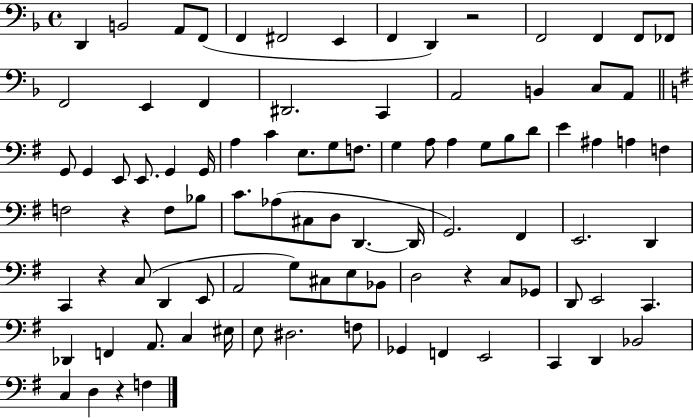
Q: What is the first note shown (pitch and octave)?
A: D2